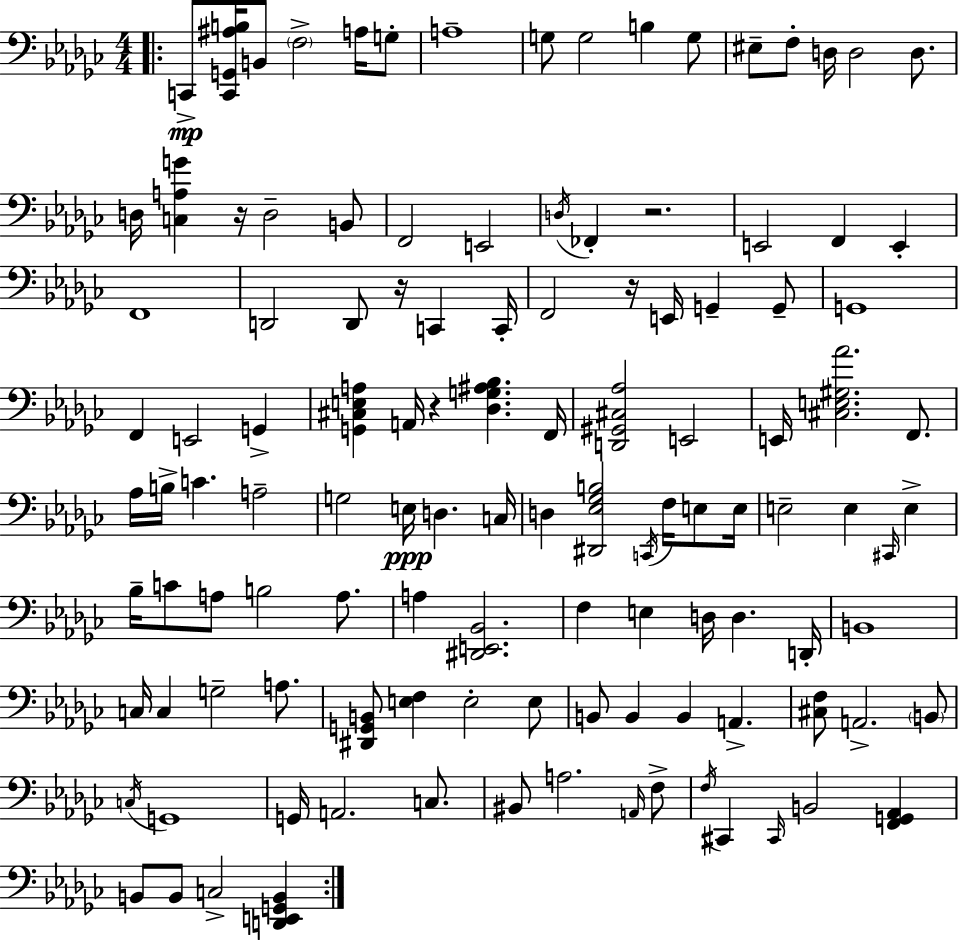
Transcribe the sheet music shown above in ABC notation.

X:1
T:
M:4/4
L:1/8
K:Ebm clef=bass
|: !mp!!accent!=C,, [=C,,=G,,^A,=B,]/2 =B,, !accent!F,4 =A,/2 .=G, | !tenuto!=A,8 | =G, =G,4 =B,2 =G, | !tenuto!^E, .F, =D,/2 =D,4 =D,3/2 |
=D,/2 [=C,=A,=G]2 z/2 !tenuto!=D,4 =B,, | F,,4 =E,,4 | {/=D,/2} ._F,,2 z6 | =E,,4 F,,2 .=E,,2 |
F,,8 | =D,,4 =D,, z/2 =C,,2 .=C,,/2 | F,,4 z/2 =E,,/2 !tenuto!=G,,2 !tenuto!=G,, | =G,,8 |
F,,2 =E,,4 !accent!=G,,2 | [=G,,^C,=E,=A,]2 =A,,/2 z2 [D,=G,^A,B,]3 F,,/2 | [=D,,^G,,^C,A,]4 =E,,4 | =E,,/2 [^C,=E,^G,A]6 F,,3/2 |
A,/2 !accent!=B,/2 =C3 !tenuto!=A,4 | =G,4 !ppp!=E,/2 =D,3 =C,/2 | =D,2 [^D,,E,G,=B,]4 {/=C,,/2} F,/2 =E, =E,/2 | !tenuto!=E,4 =E,2 {^C,,/2} !accent!=E,2 |
!tenuto!B,/2 =C =A, =B,4 =A,3/2 | =A,2 [^D,,=E,,B,,]6 | F,2 =E,2 =D,/2 =D,3 .=D,,/2 | =B,,8 |
=C,/2 =C,2 !tenuto!=G,4 =A,3/2 | [^D,,=G,,=B,,] [=E,F,]2 .=E,4 =E, | =B,, =B,,2 =B,,2 !accent!=A,,3 | [^C,F,] !accent!=A,,6 =B,, |
{/=C,/2} =G,,8 | =G,,/2 =A,,6 =C,3/2 | ^B,, =A,6 {=A,,/2} !accent!F, | {/F,/2} ^C,,2 {^C,,/2} =B,,4 [F,,=G,,A,,]2 |
=B,, =B,, !accent!=C,4 [=D,,=E,,=G,,=B,,]2 :|